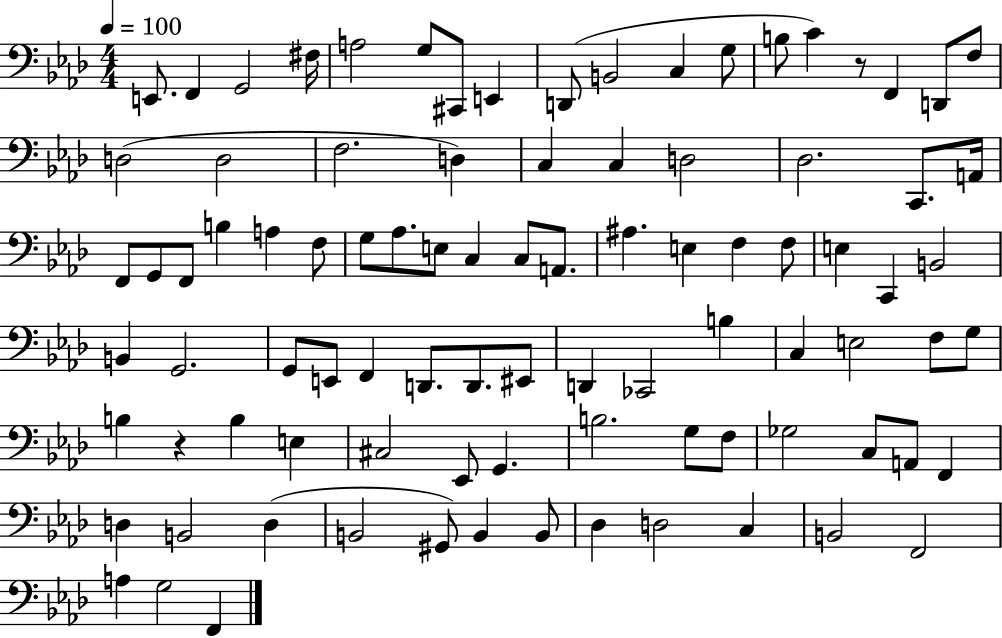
{
  \clef bass
  \numericTimeSignature
  \time 4/4
  \key aes \major
  \tempo 4 = 100
  e,8. f,4 g,2 fis16 | a2 g8 cis,8 e,4 | d,8( b,2 c4 g8 | b8 c'4) r8 f,4 d,8 f8 | \break d2( d2 | f2. d4) | c4 c4 d2 | des2. c,8. a,16 | \break f,8 g,8 f,8 b4 a4 f8 | g8 aes8. e8 c4 c8 a,8. | ais4. e4 f4 f8 | e4 c,4 b,2 | \break b,4 g,2. | g,8 e,8 f,4 d,8. d,8. eis,8 | d,4 ces,2 b4 | c4 e2 f8 g8 | \break b4 r4 b4 e4 | cis2 ees,8 g,4. | b2. g8 f8 | ges2 c8 a,8 f,4 | \break d4 b,2 d4( | b,2 gis,8) b,4 b,8 | des4 d2 c4 | b,2 f,2 | \break a4 g2 f,4 | \bar "|."
}